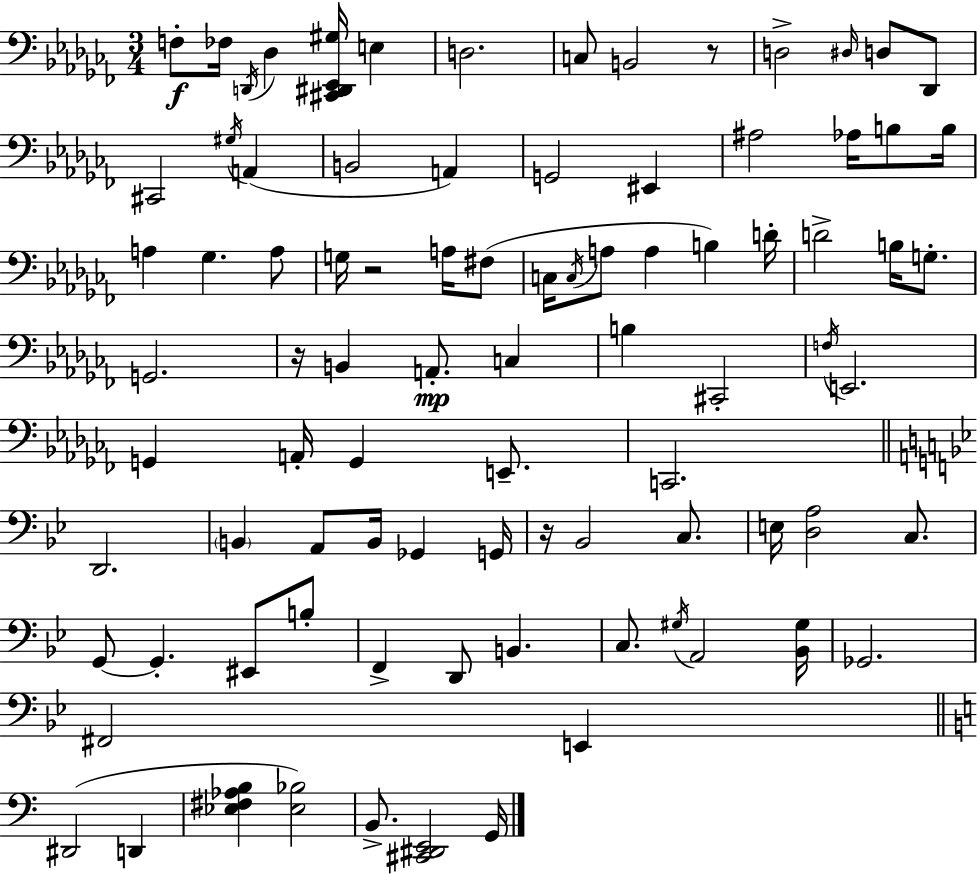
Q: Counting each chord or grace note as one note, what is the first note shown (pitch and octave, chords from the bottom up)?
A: F3